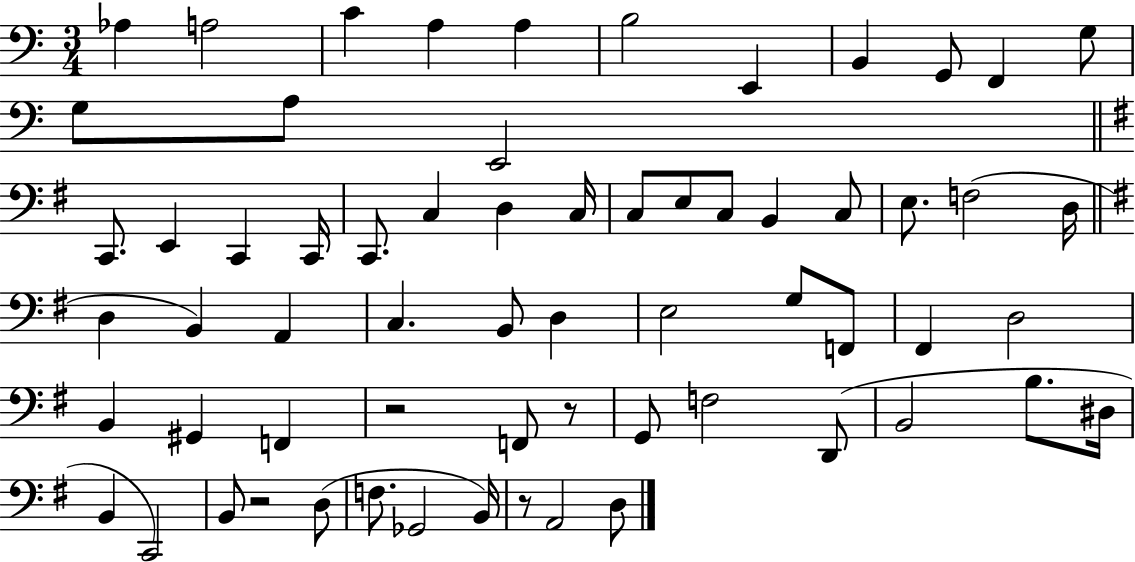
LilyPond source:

{
  \clef bass
  \numericTimeSignature
  \time 3/4
  \key c \major
  aes4 a2 | c'4 a4 a4 | b2 e,4 | b,4 g,8 f,4 g8 | \break g8 a8 e,2 | \bar "||" \break \key g \major c,8. e,4 c,4 c,16 | c,8. c4 d4 c16 | c8 e8 c8 b,4 c8 | e8. f2( d16 | \break \bar "||" \break \key g \major d4 b,4) a,4 | c4. b,8 d4 | e2 g8 f,8 | fis,4 d2 | \break b,4 gis,4 f,4 | r2 f,8 r8 | g,8 f2 d,8( | b,2 b8. dis16 | \break b,4 c,2) | b,8 r2 d8( | f8. ges,2 b,16) | r8 a,2 d8 | \break \bar "|."
}